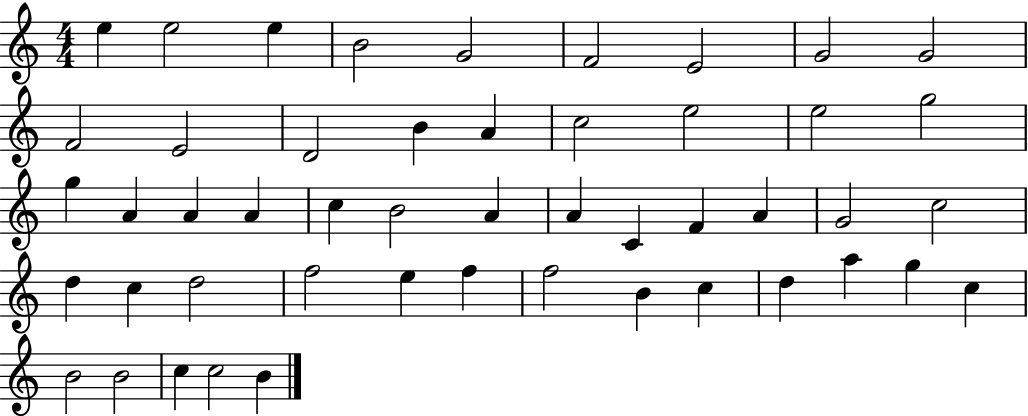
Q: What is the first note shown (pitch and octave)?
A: E5